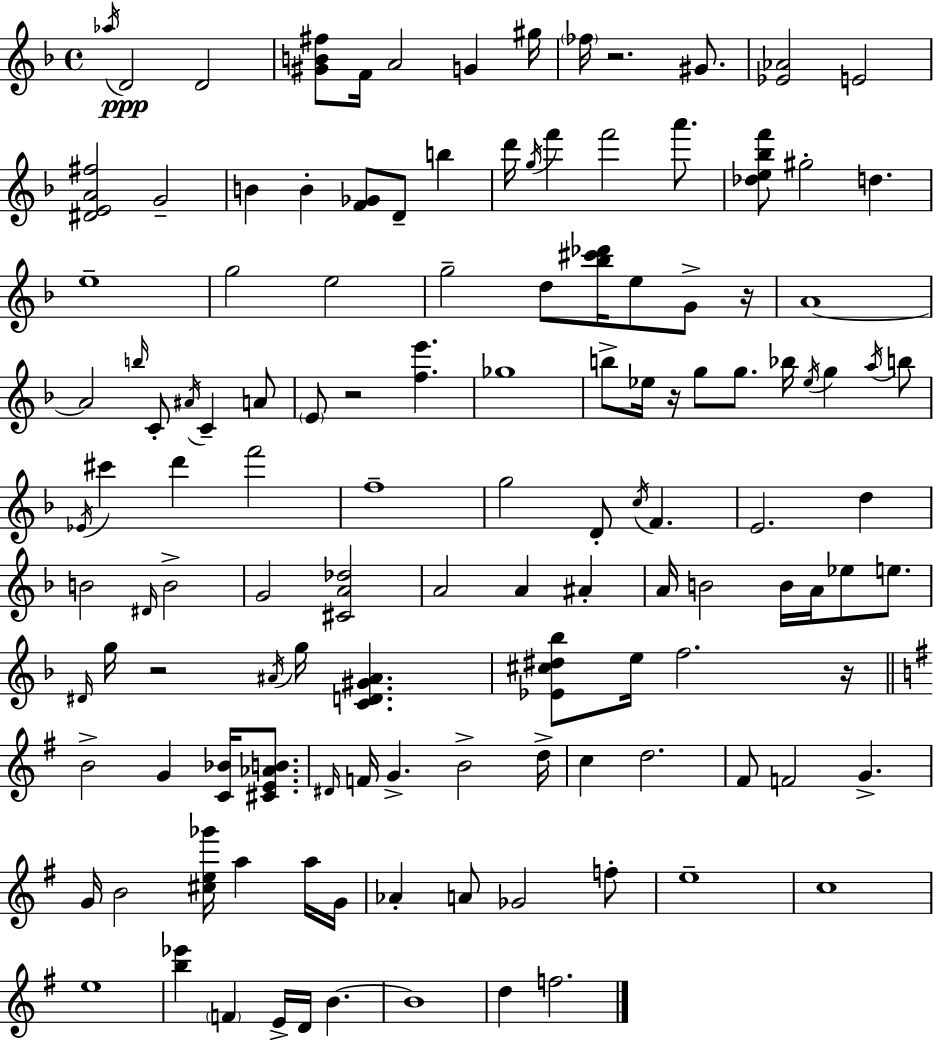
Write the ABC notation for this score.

X:1
T:
M:C
L:1/8
K:Dm
{/_a/2} !ppp!D4 D4 | [^G=B^f] =F/2 A4 =G2 ^g/2 | _f/2 z6 ^G3/2 | [_E_A]4 =E4 |
[^DEA^f]4 !tenuto!G4 | =B2 .=B2 [F_G] !tenuto!D =b2 | d'/2 {/g/2} f'2 f'4 a'3/2 | [_debf'] .^g4 =d3 |
!tenuto!e8 | g4 e4 | !tenuto!g4 d [b^c'_d']/2 e !accent!G z/2 | A8- |
A4 {=b/2} .C {/^A/2} !tenuto!C2 =A | E z4 [fe']3 | _g8 | !accent!=b _e/2 z/2 g g3/2 _b/2 {/_e/2} g2 {/a/2} =b |
{/_E/2} ^c'2 d'2 f'4 | !tenuto!f8 | g4 .D {/c/2} F3 | E6 d2 |
=B4 {^D/2} !accent!=B4 | G4 [^CA_d]4 | A4 A2 .^A2 | A/2 =B4 =B/2 A/2 _e =e3/2 |
{^D/2} g/2 z4 {/^A/2} g/2 [C=D^G^A]3 | [_E^c^db] =e/2 f6 z/2 ||
K:Em
!accent!B4 G2 [C_B]/2 [^CE_A=B]3/2 | {^D/2} =F/2 !accent!G3 !accent!B4 !accent!=d/2 | c2 d6 | F =F4 !accent!G3 |
G/2 B4 [^ce_g']/2 a2 a/2 =G/2 | ._A2 =A _G4 .=f | !tenuto!e8 | c8 |
e8 | [b_e']2 =F2 !accent!=E/2 D/2 B3- | B8 | d2 =f6 |]